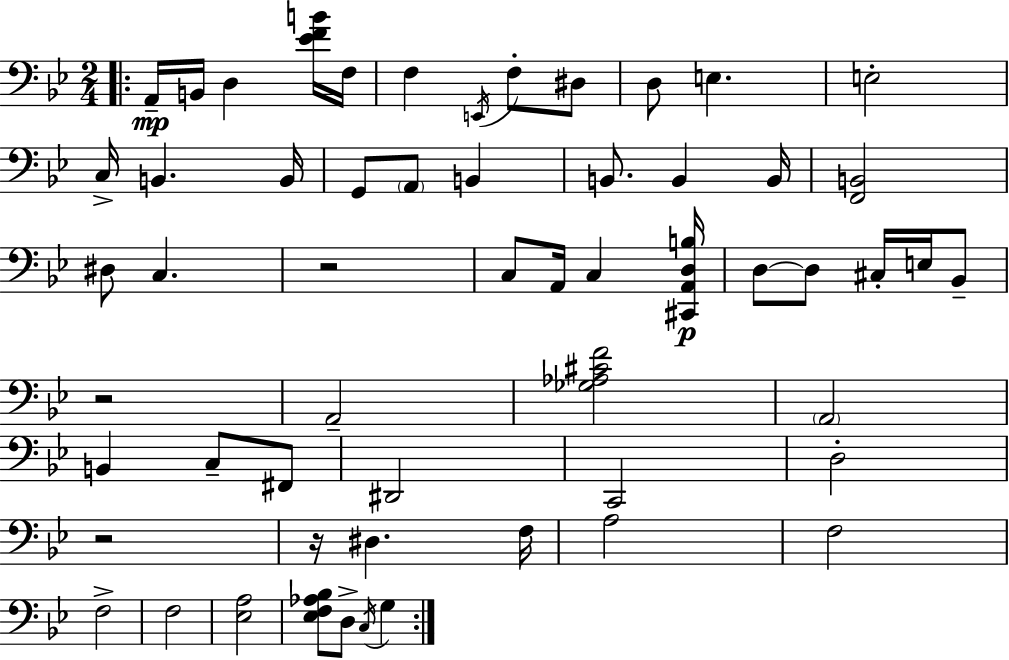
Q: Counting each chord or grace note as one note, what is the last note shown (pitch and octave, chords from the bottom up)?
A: G3